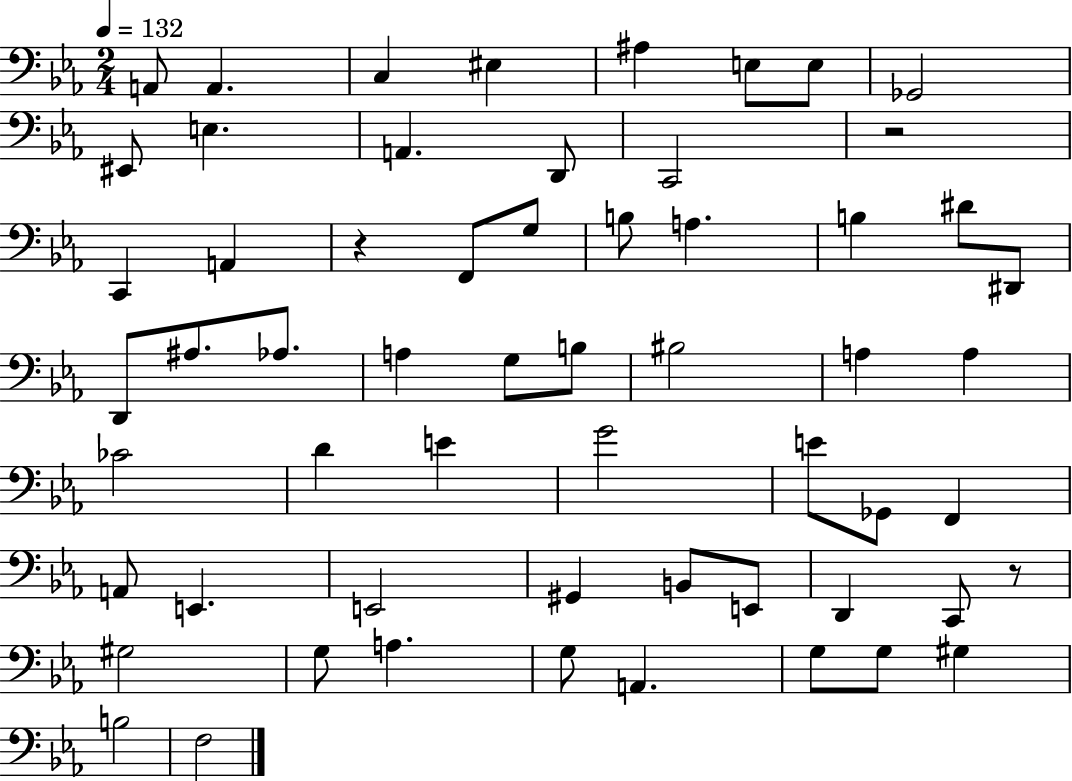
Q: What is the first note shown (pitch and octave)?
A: A2